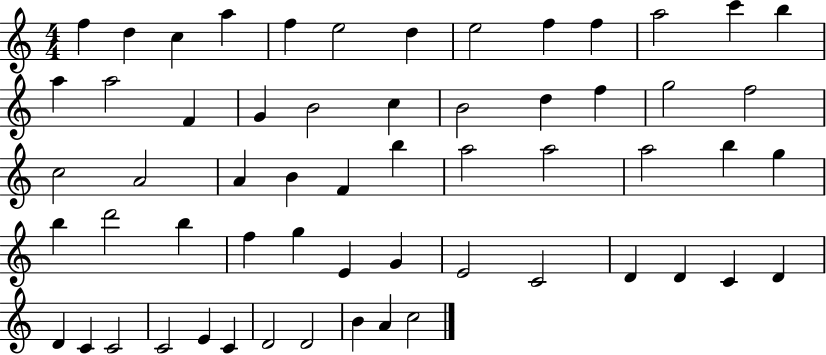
{
  \clef treble
  \numericTimeSignature
  \time 4/4
  \key c \major
  f''4 d''4 c''4 a''4 | f''4 e''2 d''4 | e''2 f''4 f''4 | a''2 c'''4 b''4 | \break a''4 a''2 f'4 | g'4 b'2 c''4 | b'2 d''4 f''4 | g''2 f''2 | \break c''2 a'2 | a'4 b'4 f'4 b''4 | a''2 a''2 | a''2 b''4 g''4 | \break b''4 d'''2 b''4 | f''4 g''4 e'4 g'4 | e'2 c'2 | d'4 d'4 c'4 d'4 | \break d'4 c'4 c'2 | c'2 e'4 c'4 | d'2 d'2 | b'4 a'4 c''2 | \break \bar "|."
}